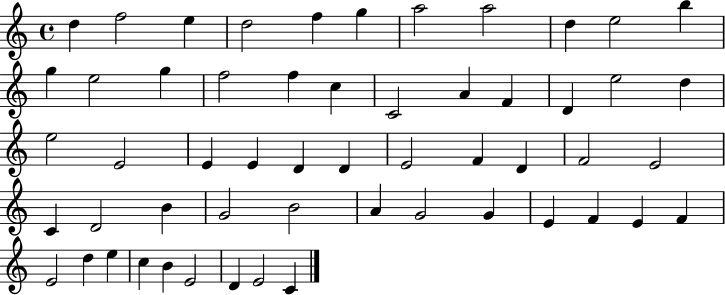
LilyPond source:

{
  \clef treble
  \time 4/4
  \defaultTimeSignature
  \key c \major
  d''4 f''2 e''4 | d''2 f''4 g''4 | a''2 a''2 | d''4 e''2 b''4 | \break g''4 e''2 g''4 | f''2 f''4 c''4 | c'2 a'4 f'4 | d'4 e''2 d''4 | \break e''2 e'2 | e'4 e'4 d'4 d'4 | e'2 f'4 d'4 | f'2 e'2 | \break c'4 d'2 b'4 | g'2 b'2 | a'4 g'2 g'4 | e'4 f'4 e'4 f'4 | \break e'2 d''4 e''4 | c''4 b'4 e'2 | d'4 e'2 c'4 | \bar "|."
}